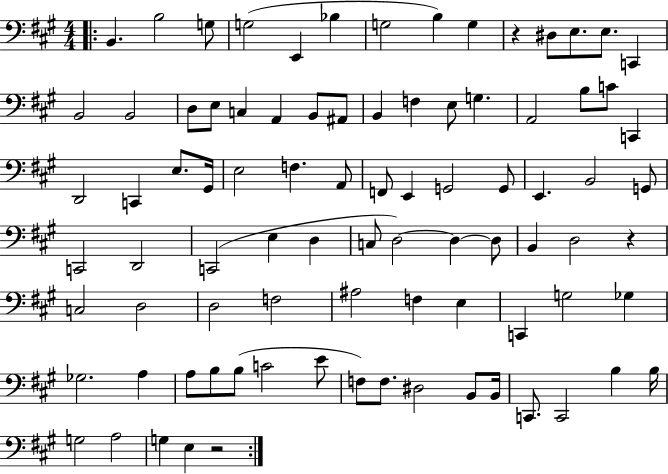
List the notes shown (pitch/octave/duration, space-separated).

B2/q. B3/h G3/e G3/h E2/q Bb3/q G3/h B3/q G3/q R/q D#3/e E3/e. E3/e. C2/q B2/h B2/h D3/e E3/e C3/q A2/q B2/e A#2/e B2/q F3/q E3/e G3/q. A2/h B3/e C4/e C2/q D2/h C2/q E3/e. G#2/s E3/h F3/q. A2/e F2/e E2/q G2/h G2/e E2/q. B2/h G2/e C2/h D2/h C2/h E3/q D3/q C3/e D3/h D3/q D3/e B2/q D3/h R/q C3/h D3/h D3/h F3/h A#3/h F3/q E3/q C2/q G3/h Gb3/q Gb3/h. A3/q A3/e B3/e B3/e C4/h E4/e F3/e F3/e. D#3/h B2/e B2/s C2/e. C2/h B3/q B3/s G3/h A3/h G3/q E3/q R/h